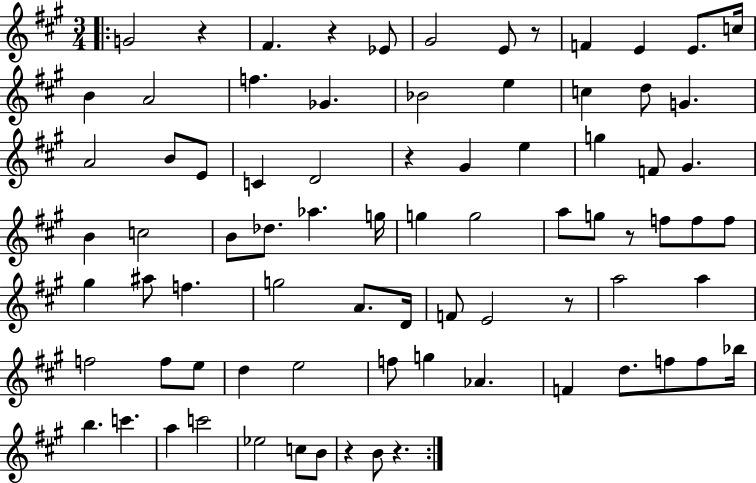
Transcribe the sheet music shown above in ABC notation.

X:1
T:
M:3/4
L:1/8
K:A
|: =G4 z2 | F3 z2 _E | G4 E z | =F2 E2 E3/2 =c/2 |
B2 A4 | =f3 _G3 | _B4 e2 | =c2 d =G3 |
A4 B E | =C2 D4 | z2 G2 e2 | =g2 =F ^G3 |
B2 =c4 | B _d3/2 _a3 =g/2 | =g2 =g4 | a =g z =f =f =f |
g2 ^a =f3 | =g4 A3/2 D/2 | =F E4 z | a4 a2 |
=f4 =f e | d2 e4 | =f =g2 _A3 | =F2 d3/2 =f =f _b/2 |
b3 =c'3 | a2 =c'4 | _e4 =c B | z2 B z3 :|